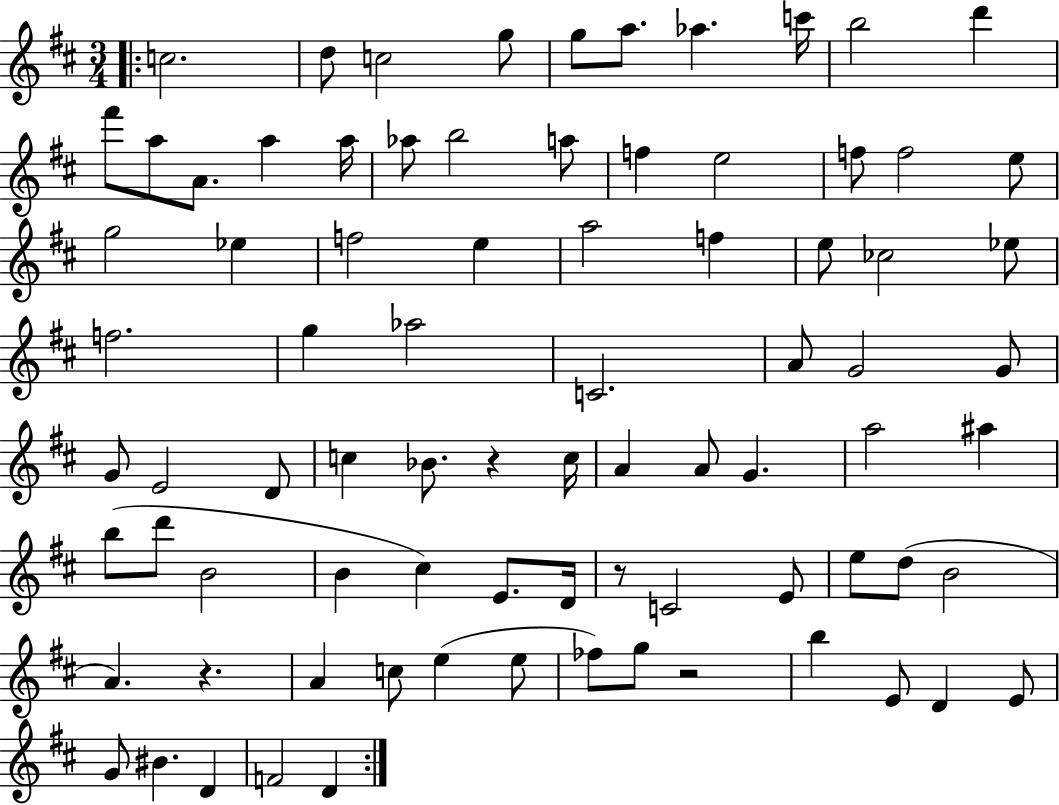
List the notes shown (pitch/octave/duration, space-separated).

C5/h. D5/e C5/h G5/e G5/e A5/e. Ab5/q. C6/s B5/h D6/q F#6/e A5/e A4/e. A5/q A5/s Ab5/e B5/h A5/e F5/q E5/h F5/e F5/h E5/e G5/h Eb5/q F5/h E5/q A5/h F5/q E5/e Cb5/h Eb5/e F5/h. G5/q Ab5/h C4/h. A4/e G4/h G4/e G4/e E4/h D4/e C5/q Bb4/e. R/q C5/s A4/q A4/e G4/q. A5/h A#5/q B5/e D6/e B4/h B4/q C#5/q E4/e. D4/s R/e C4/h E4/e E5/e D5/e B4/h A4/q. R/q. A4/q C5/e E5/q E5/e Fb5/e G5/e R/h B5/q E4/e D4/q E4/e G4/e B#4/q. D4/q F4/h D4/q